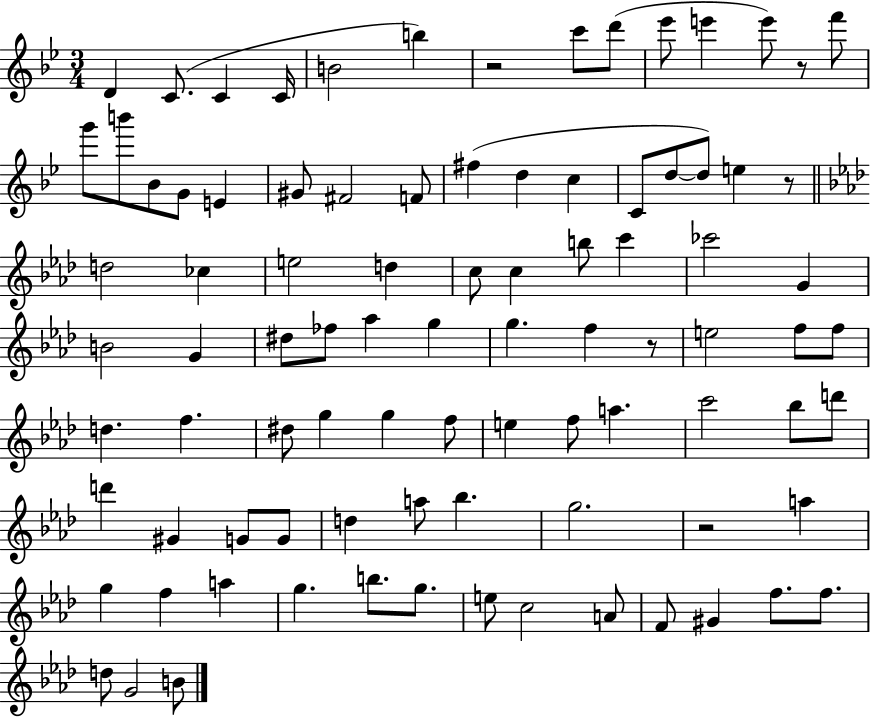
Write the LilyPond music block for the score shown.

{
  \clef treble
  \numericTimeSignature
  \time 3/4
  \key bes \major
  d'4 c'8.( c'4 c'16 | b'2 b''4) | r2 c'''8 d'''8( | ees'''8 e'''4 e'''8) r8 f'''8 | \break g'''8 b'''8 bes'8 g'8 e'4 | gis'8 fis'2 f'8 | fis''4( d''4 c''4 | c'8 d''8~ d''8) e''4 r8 | \break \bar "||" \break \key f \minor d''2 ces''4 | e''2 d''4 | c''8 c''4 b''8 c'''4 | ces'''2 g'4 | \break b'2 g'4 | dis''8 fes''8 aes''4 g''4 | g''4. f''4 r8 | e''2 f''8 f''8 | \break d''4. f''4. | dis''8 g''4 g''4 f''8 | e''4 f''8 a''4. | c'''2 bes''8 d'''8 | \break d'''4 gis'4 g'8 g'8 | d''4 a''8 bes''4. | g''2. | r2 a''4 | \break g''4 f''4 a''4 | g''4. b''8. g''8. | e''8 c''2 a'8 | f'8 gis'4 f''8. f''8. | \break d''8 g'2 b'8 | \bar "|."
}